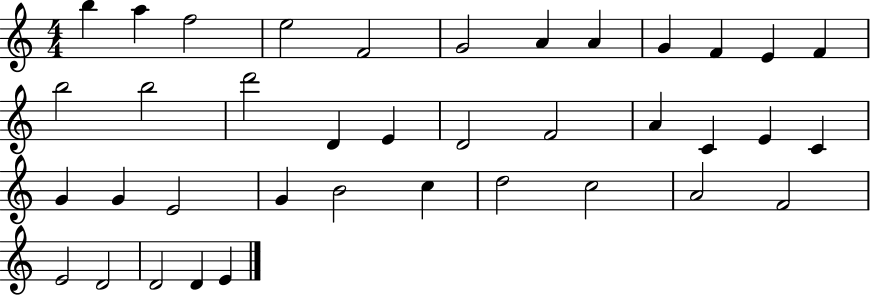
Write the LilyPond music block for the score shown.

{
  \clef treble
  \numericTimeSignature
  \time 4/4
  \key c \major
  b''4 a''4 f''2 | e''2 f'2 | g'2 a'4 a'4 | g'4 f'4 e'4 f'4 | \break b''2 b''2 | d'''2 d'4 e'4 | d'2 f'2 | a'4 c'4 e'4 c'4 | \break g'4 g'4 e'2 | g'4 b'2 c''4 | d''2 c''2 | a'2 f'2 | \break e'2 d'2 | d'2 d'4 e'4 | \bar "|."
}